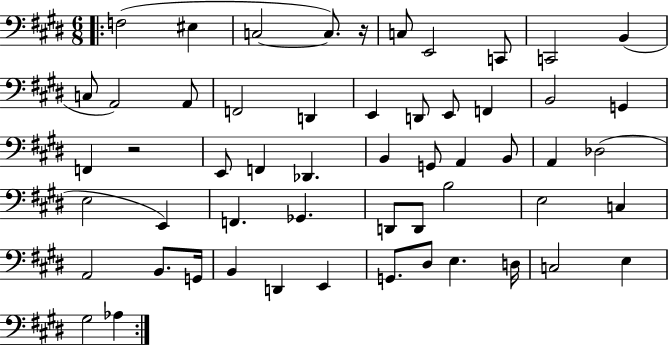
{
  \clef bass
  \numericTimeSignature
  \time 6/8
  \key e \major
  \repeat volta 2 { \bar ".|:" f2( eis4 | c2~ c8.) r16 | c8 e,2 c,8 | c,2 b,4( | \break c8 a,2) a,8 | f,2 d,4 | e,4 d,8 e,8 f,4 | b,2 g,4 | \break f,4 r2 | e,8 f,4 des,4. | b,4 g,8 a,4 b,8 | a,4 des2( | \break e2 e,4) | f,4. ges,4. | d,8 d,8 b2 | e2 c4 | \break a,2 b,8. g,16 | b,4 d,4 e,4 | g,8. dis8 e4. d16 | c2 e4 | \break gis2 aes4 | }
}